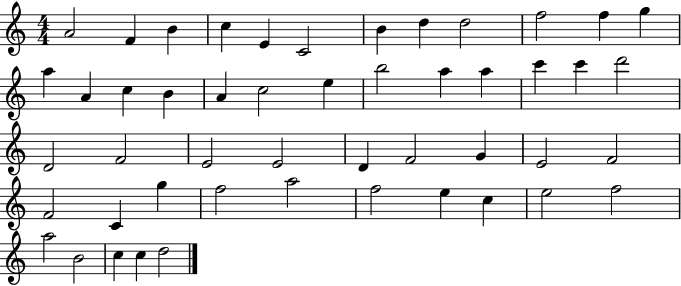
X:1
T:
M:4/4
L:1/8
K:C
A4 F2 B2 | c2 E2 C4 | B2 d2 d4 | f4 f2 g2 |
a2 A2 c2 B2 | A2 c4 e2 | b4 a2 a2 | c'2 c'2 d'4 |
D4 F4 | E4 E4 | D2 F4 G2 | E4 F4 |
F4 C2 g2 | f4 a4 | f4 e2 c2 | e4 f4 |
a4 B4 | c2 c2 d4 |]